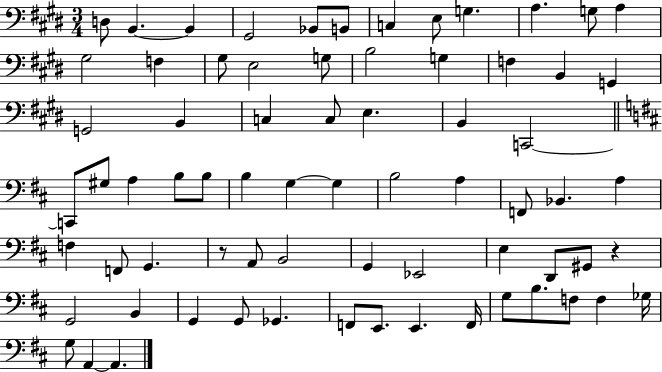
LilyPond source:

{
  \clef bass
  \numericTimeSignature
  \time 3/4
  \key e \major
  d8 b,4.~ b,4 | gis,2 bes,8 b,8 | c4 e8 g4. | a4. g8 a4 | \break gis2 f4 | gis8 e2 g8 | b2 g4 | f4 b,4 g,4 | \break g,2 b,4 | c4 c8 e4. | b,4 c,2~ | \bar "||" \break \key b \minor c,8 gis8 a4 b8 b8 | b4 g4~ g4 | b2 a4 | f,8 bes,4. a4 | \break f4 f,8 g,4. | r8 a,8 b,2 | g,4 ees,2 | e4 d,8 gis,8 r4 | \break g,2 b,4 | g,4 g,8 ges,4. | f,8 e,8. e,4. f,16 | g8 b8. f8 f4 ges16 | \break g8 a,4~ a,4. | \bar "|."
}